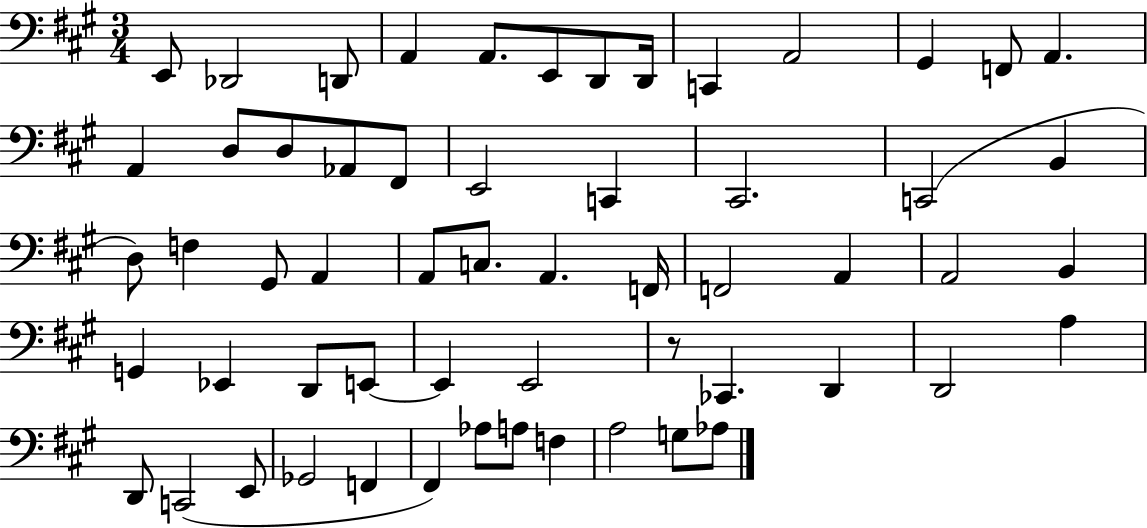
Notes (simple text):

E2/e Db2/h D2/e A2/q A2/e. E2/e D2/e D2/s C2/q A2/h G#2/q F2/e A2/q. A2/q D3/e D3/e Ab2/e F#2/e E2/h C2/q C#2/h. C2/h B2/q D3/e F3/q G#2/e A2/q A2/e C3/e. A2/q. F2/s F2/h A2/q A2/h B2/q G2/q Eb2/q D2/e E2/e E2/q E2/h R/e Cb2/q. D2/q D2/h A3/q D2/e C2/h E2/e Gb2/h F2/q F#2/q Ab3/e A3/e F3/q A3/h G3/e Ab3/e